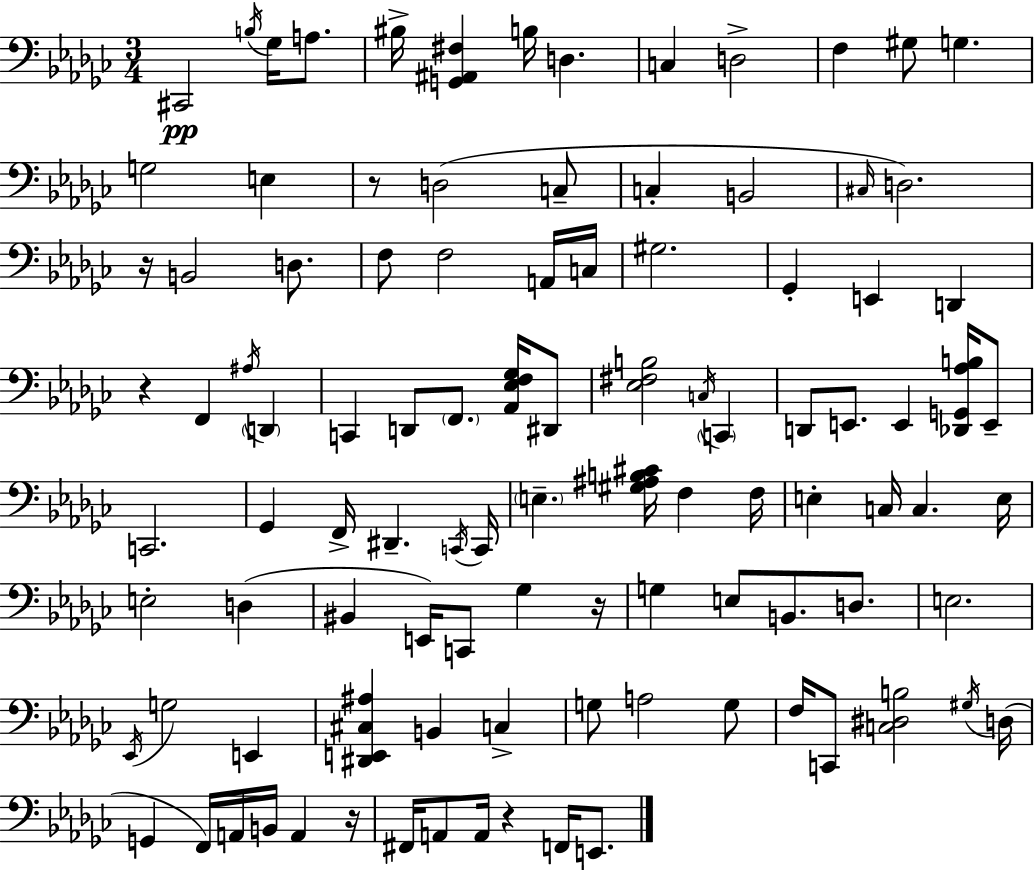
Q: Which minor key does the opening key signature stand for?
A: Eb minor